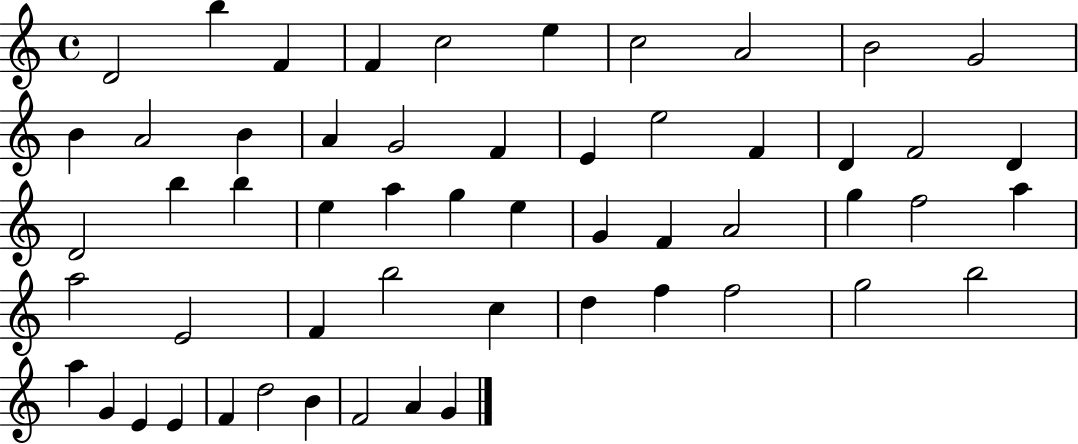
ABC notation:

X:1
T:
M:C
L:1/8
K:C
D4 b2 F2 | F2 c4 e2 | c4 A4 | B4 G4 |
B2 A4 B2 | A2 G4 F2 | E2 e4 F2 | D2 F4 D2 |
D4 b2 b2 | e2 a2 g2 e2 | G2 F2 A4 | g2 f4 a2 |
a4 E4 | F2 b4 c2 | d2 f2 f4 | g4 b4 |
a2 G2 E2 E2 | F2 d4 B2 | F4 A2 G2 |]